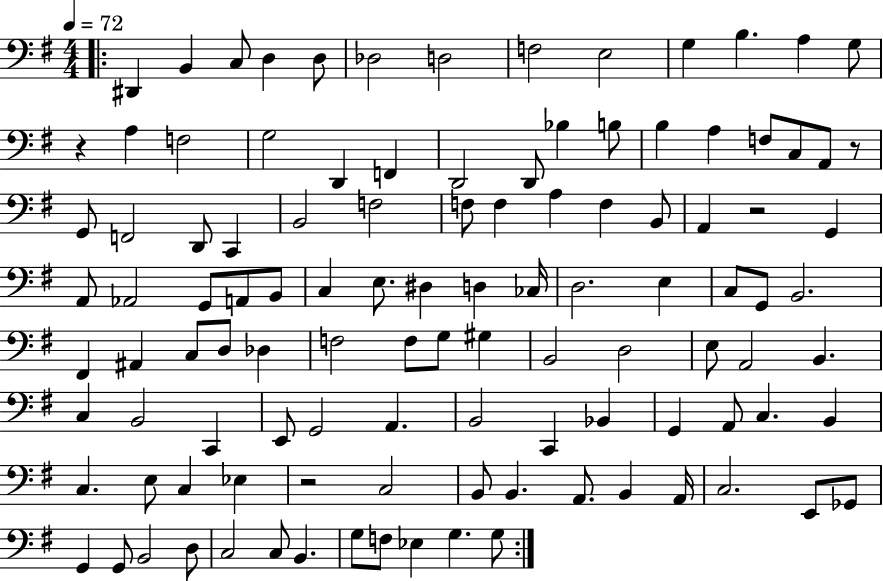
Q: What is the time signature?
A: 4/4